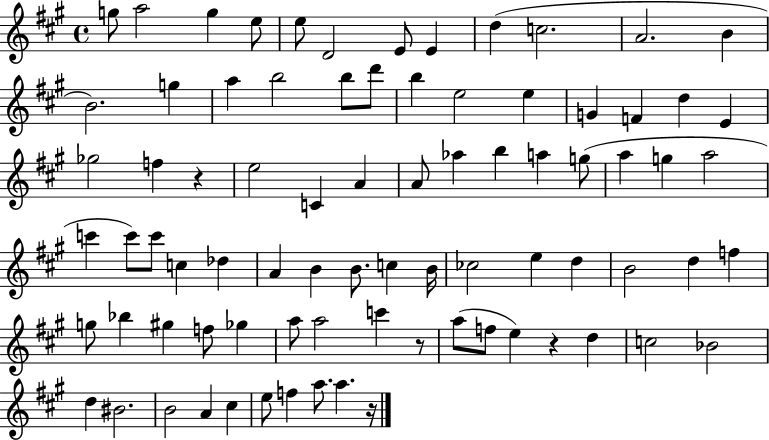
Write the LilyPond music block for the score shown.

{
  \clef treble
  \time 4/4
  \defaultTimeSignature
  \key a \major
  g''8 a''2 g''4 e''8 | e''8 d'2 e'8 e'4 | d''4( c''2. | a'2. b'4 | \break b'2.) g''4 | a''4 b''2 b''8 d'''8 | b''4 e''2 e''4 | g'4 f'4 d''4 e'4 | \break ges''2 f''4 r4 | e''2 c'4 a'4 | a'8 aes''4 b''4 a''4 g''8( | a''4 g''4 a''2 | \break c'''4 c'''8) c'''8 c''4 des''4 | a'4 b'4 b'8. c''4 b'16 | ces''2 e''4 d''4 | b'2 d''4 f''4 | \break g''8 bes''4 gis''4 f''8 ges''4 | a''8 a''2 c'''4 r8 | a''8( f''8 e''4) r4 d''4 | c''2 bes'2 | \break d''4 bis'2. | b'2 a'4 cis''4 | e''8 f''4 a''8. a''4. r16 | \bar "|."
}